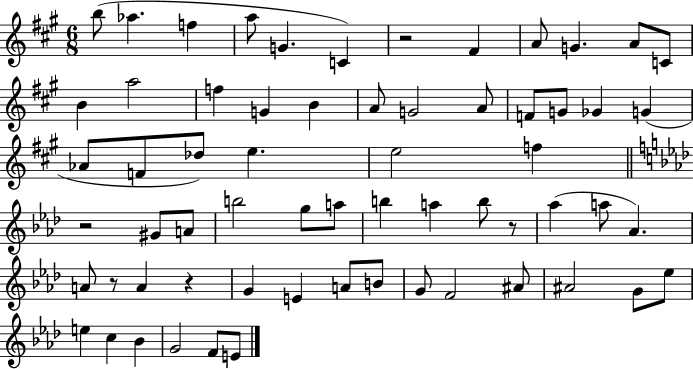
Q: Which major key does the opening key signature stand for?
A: A major